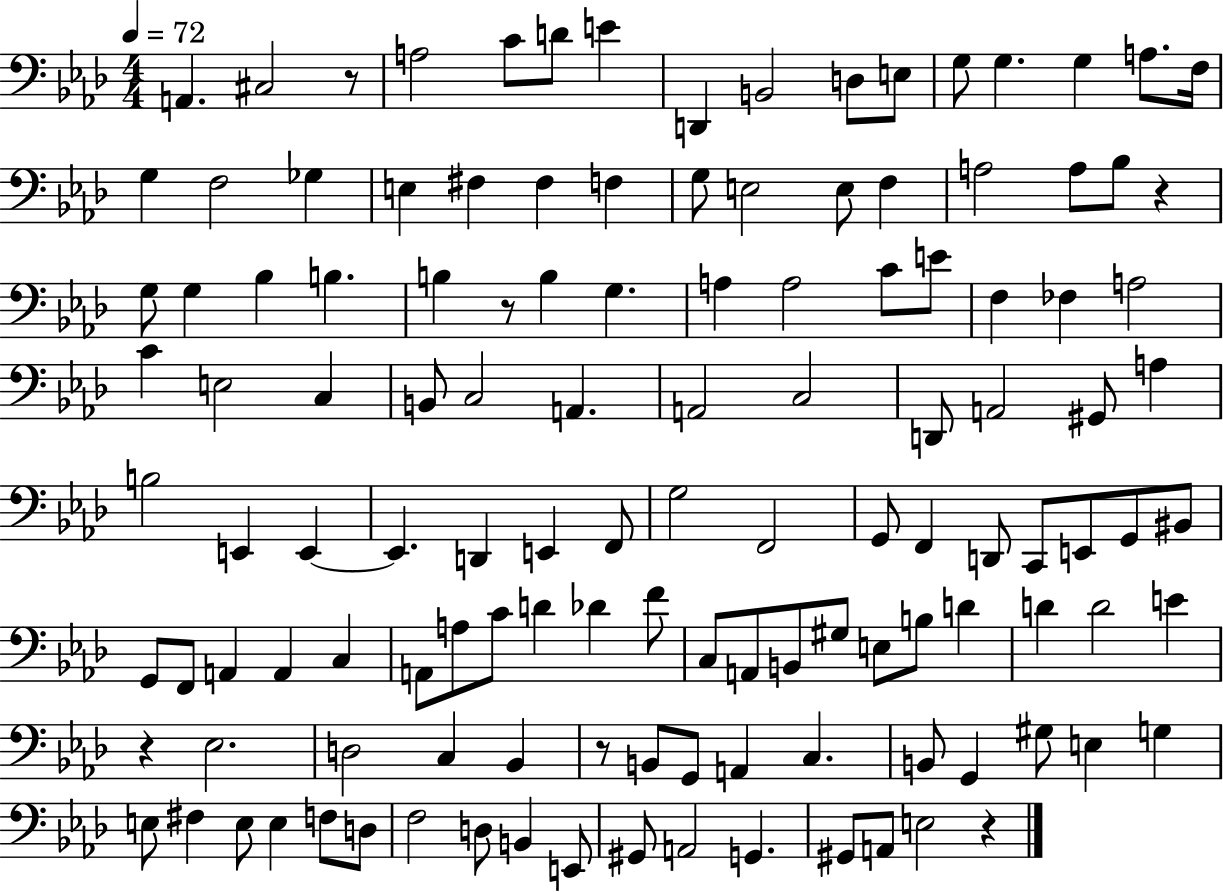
A2/q. C#3/h R/e A3/h C4/e D4/e E4/q D2/q B2/h D3/e E3/e G3/e G3/q. G3/q A3/e. F3/s G3/q F3/h Gb3/q E3/q F#3/q F#3/q F3/q G3/e E3/h E3/e F3/q A3/h A3/e Bb3/e R/q G3/e G3/q Bb3/q B3/q. B3/q R/e B3/q G3/q. A3/q A3/h C4/e E4/e F3/q Fb3/q A3/h C4/q E3/h C3/q B2/e C3/h A2/q. A2/h C3/h D2/e A2/h G#2/e A3/q B3/h E2/q E2/q E2/q. D2/q E2/q F2/e G3/h F2/h G2/e F2/q D2/e C2/e E2/e G2/e B#2/e G2/e F2/e A2/q A2/q C3/q A2/e A3/e C4/e D4/q Db4/q F4/e C3/e A2/e B2/e G#3/e E3/e B3/e D4/q D4/q D4/h E4/q R/q Eb3/h. D3/h C3/q Bb2/q R/e B2/e G2/e A2/q C3/q. B2/e G2/q G#3/e E3/q G3/q E3/e F#3/q E3/e E3/q F3/e D3/e F3/h D3/e B2/q E2/e G#2/e A2/h G2/q. G#2/e A2/e E3/h R/q